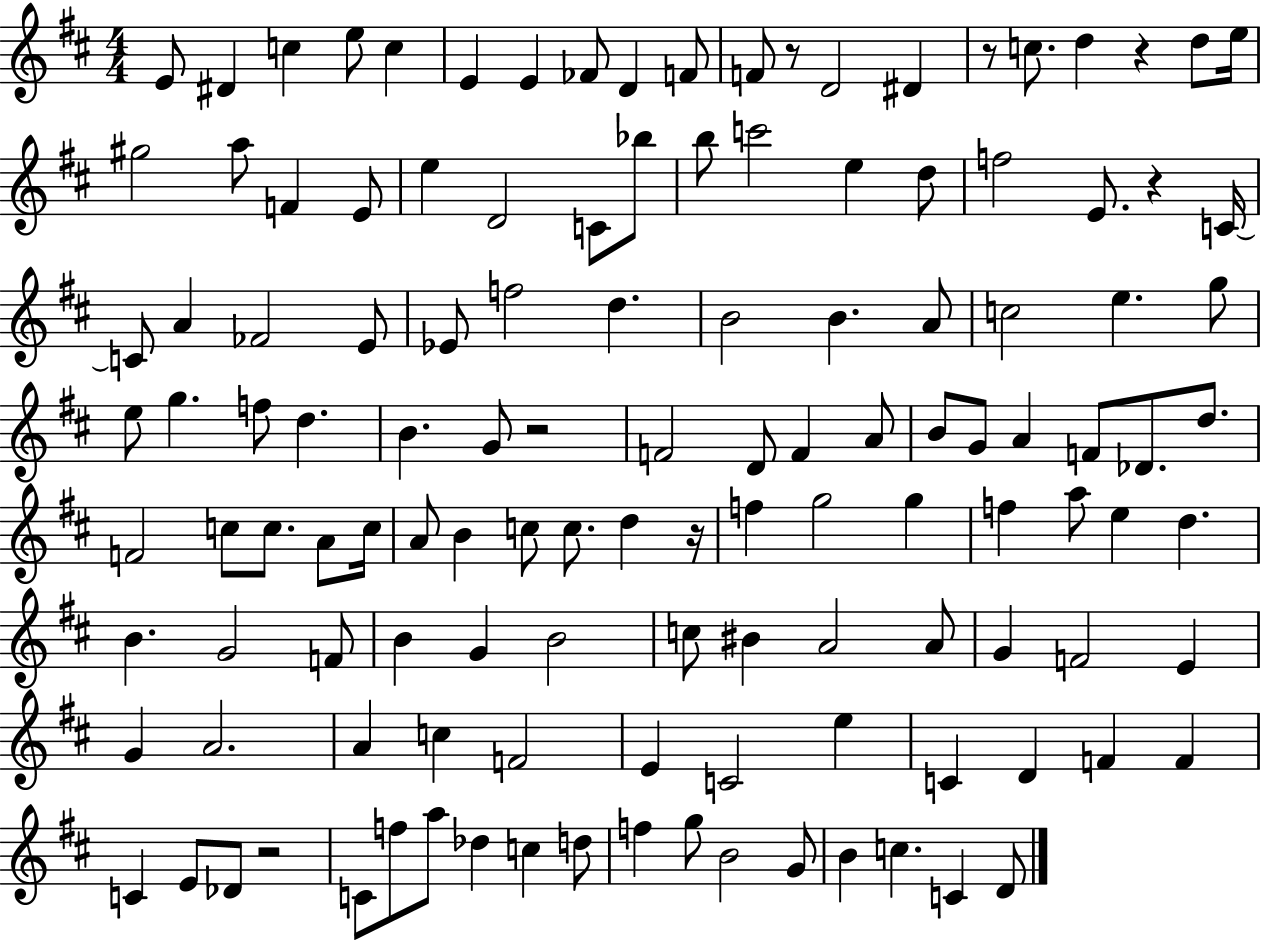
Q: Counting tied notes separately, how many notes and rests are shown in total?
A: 127